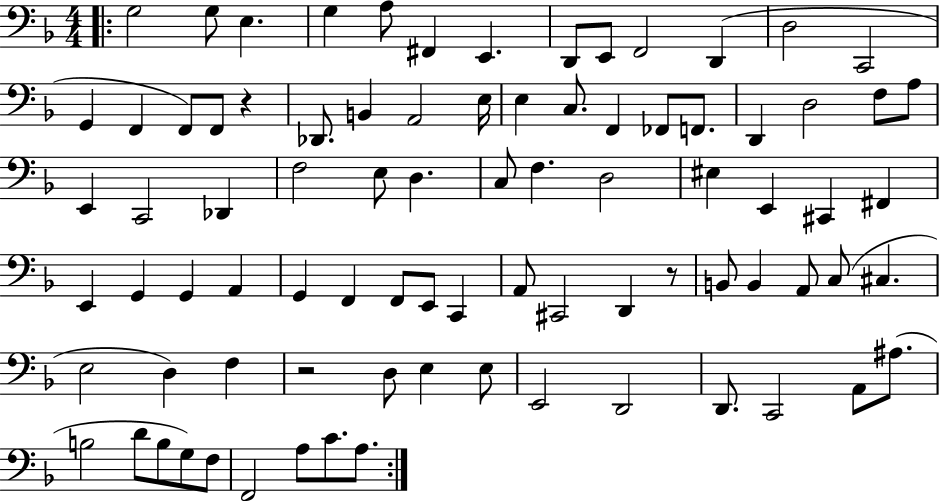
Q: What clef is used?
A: bass